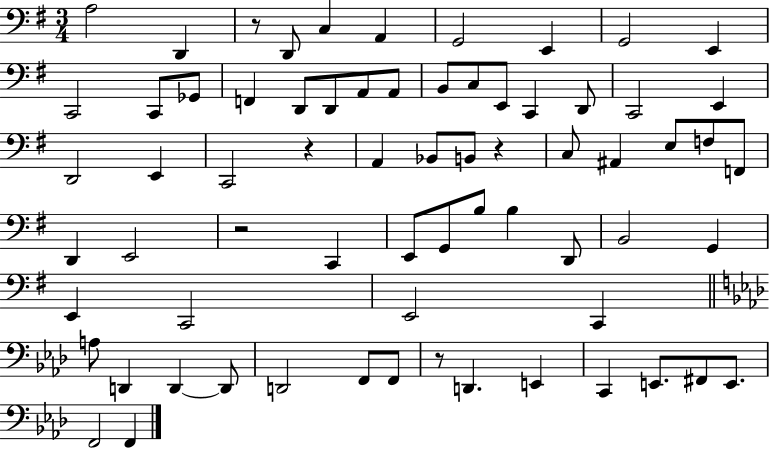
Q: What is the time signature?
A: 3/4